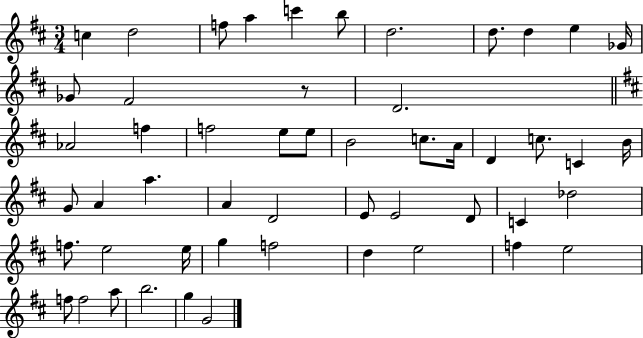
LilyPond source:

{
  \clef treble
  \numericTimeSignature
  \time 3/4
  \key d \major
  c''4 d''2 | f''8 a''4 c'''4 b''8 | d''2. | d''8. d''4 e''4 ges'16 | \break ges'8 fis'2 r8 | d'2. | \bar "||" \break \key d \major aes'2 f''4 | f''2 e''8 e''8 | b'2 c''8. a'16 | d'4 c''8. c'4 b'16 | \break g'8 a'4 a''4. | a'4 d'2 | e'8 e'2 d'8 | c'4 des''2 | \break f''8. e''2 e''16 | g''4 f''2 | d''4 e''2 | f''4 e''2 | \break f''8 f''2 a''8 | b''2. | g''4 g'2 | \bar "|."
}